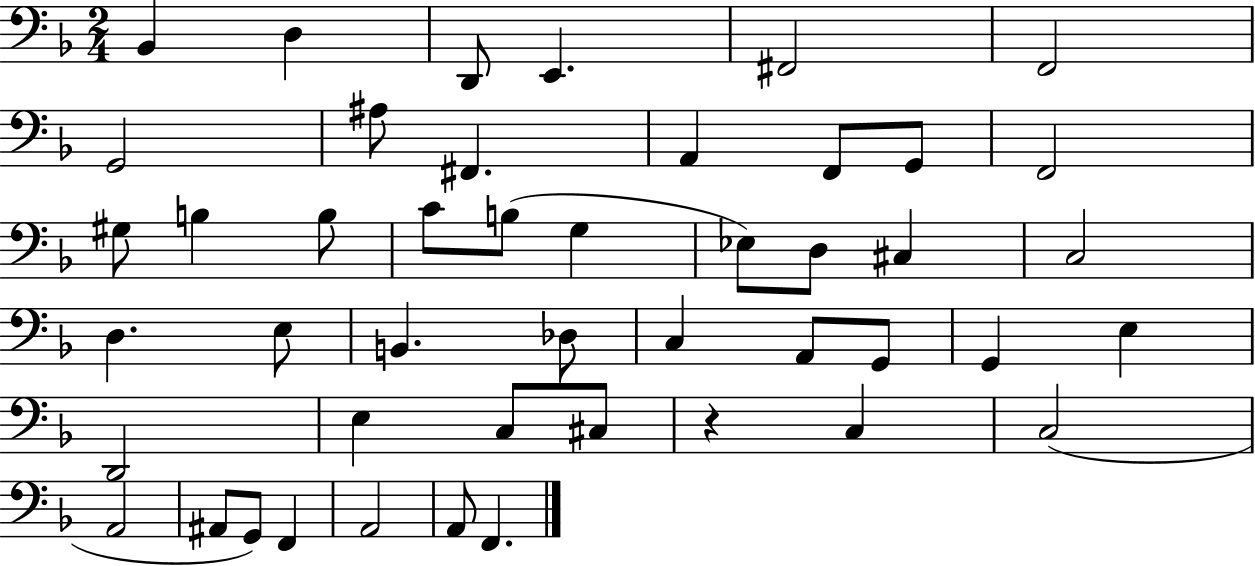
{
  \clef bass
  \numericTimeSignature
  \time 2/4
  \key f \major
  bes,4 d4 | d,8 e,4. | fis,2 | f,2 | \break g,2 | ais8 fis,4. | a,4 f,8 g,8 | f,2 | \break gis8 b4 b8 | c'8 b8( g4 | ees8) d8 cis4 | c2 | \break d4. e8 | b,4. des8 | c4 a,8 g,8 | g,4 e4 | \break d,2 | e4 c8 cis8 | r4 c4 | c2( | \break a,2 | ais,8 g,8) f,4 | a,2 | a,8 f,4. | \break \bar "|."
}